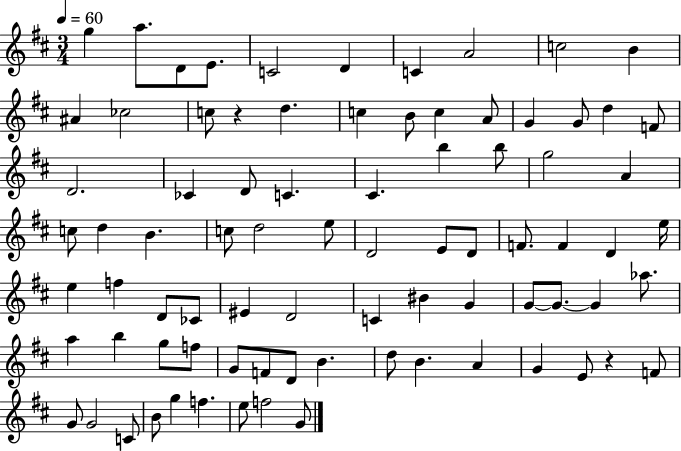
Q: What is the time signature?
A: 3/4